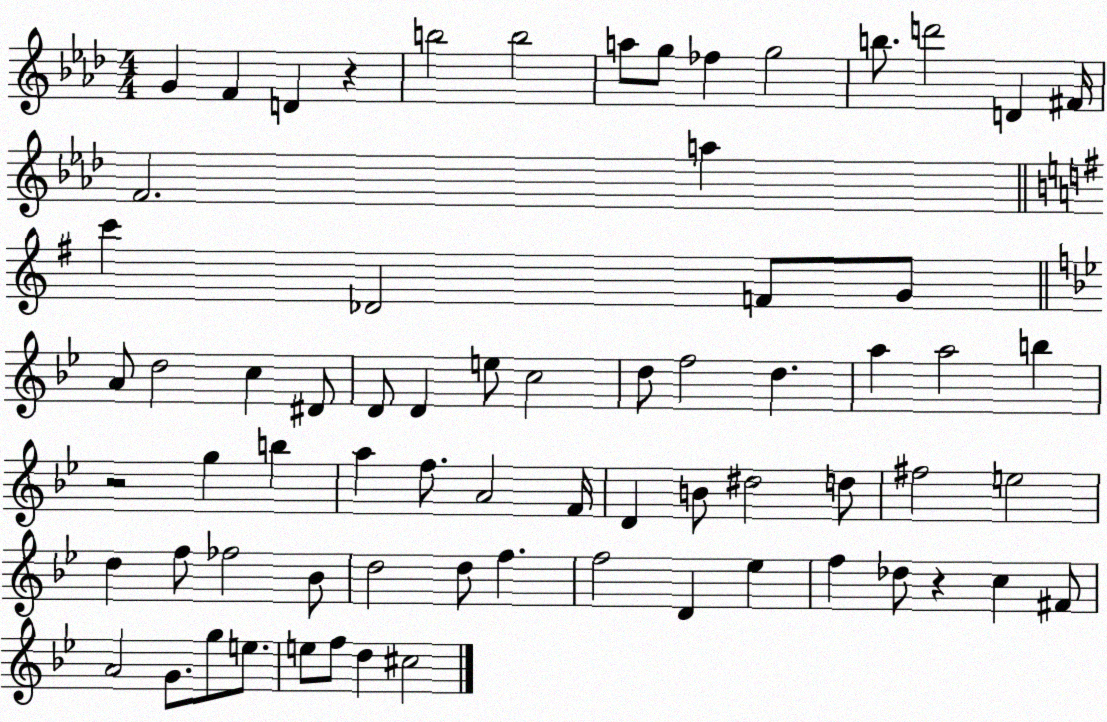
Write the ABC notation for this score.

X:1
T:
M:4/4
L:1/8
K:Ab
G2 F2 =D2 z2 | =b4 =b4 | =a g _f2 g4 | =b3/2 =d'4 =D2 ^F/2 |
F6 =a2 ||
K:Em
c'2 _D4 =F G ||
K:Bb
A d4 c2 ^D | D D2 =e c4 | d f4 d3 | a2 a4 =b2 |
z4 g2 =b2 | a2 f3/2 A4 F/2 | D2 =B ^d4 =d | ^f4 =e4 |
d2 f _f4 B | d4 d f3 | f4 D2 e2 | f2 _d z2 c2 ^F |
A4 G3/2 g =e3/2 | =e f d2 ^c4 |]